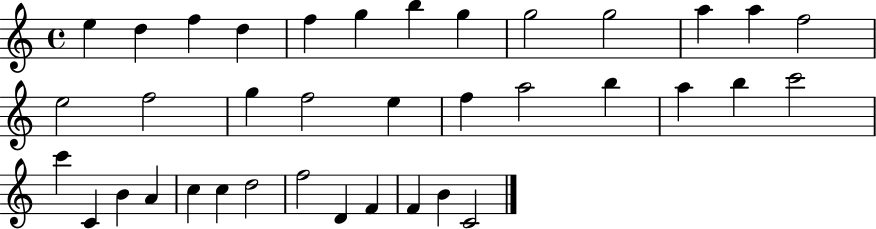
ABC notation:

X:1
T:
M:C
L:1/8
K:C
e2 d2 f2 d2 | f2 g2 b2 g2 | g4 g4 | a2 a2 f4 |
e4 f4 | g2 f4 e2 | f2 a4 b2 | a2 b2 c'4 |
c'2 C2 B2 A2 | c2 c2 d4 | f4 D2 F2 | F2 B2 C4 |]